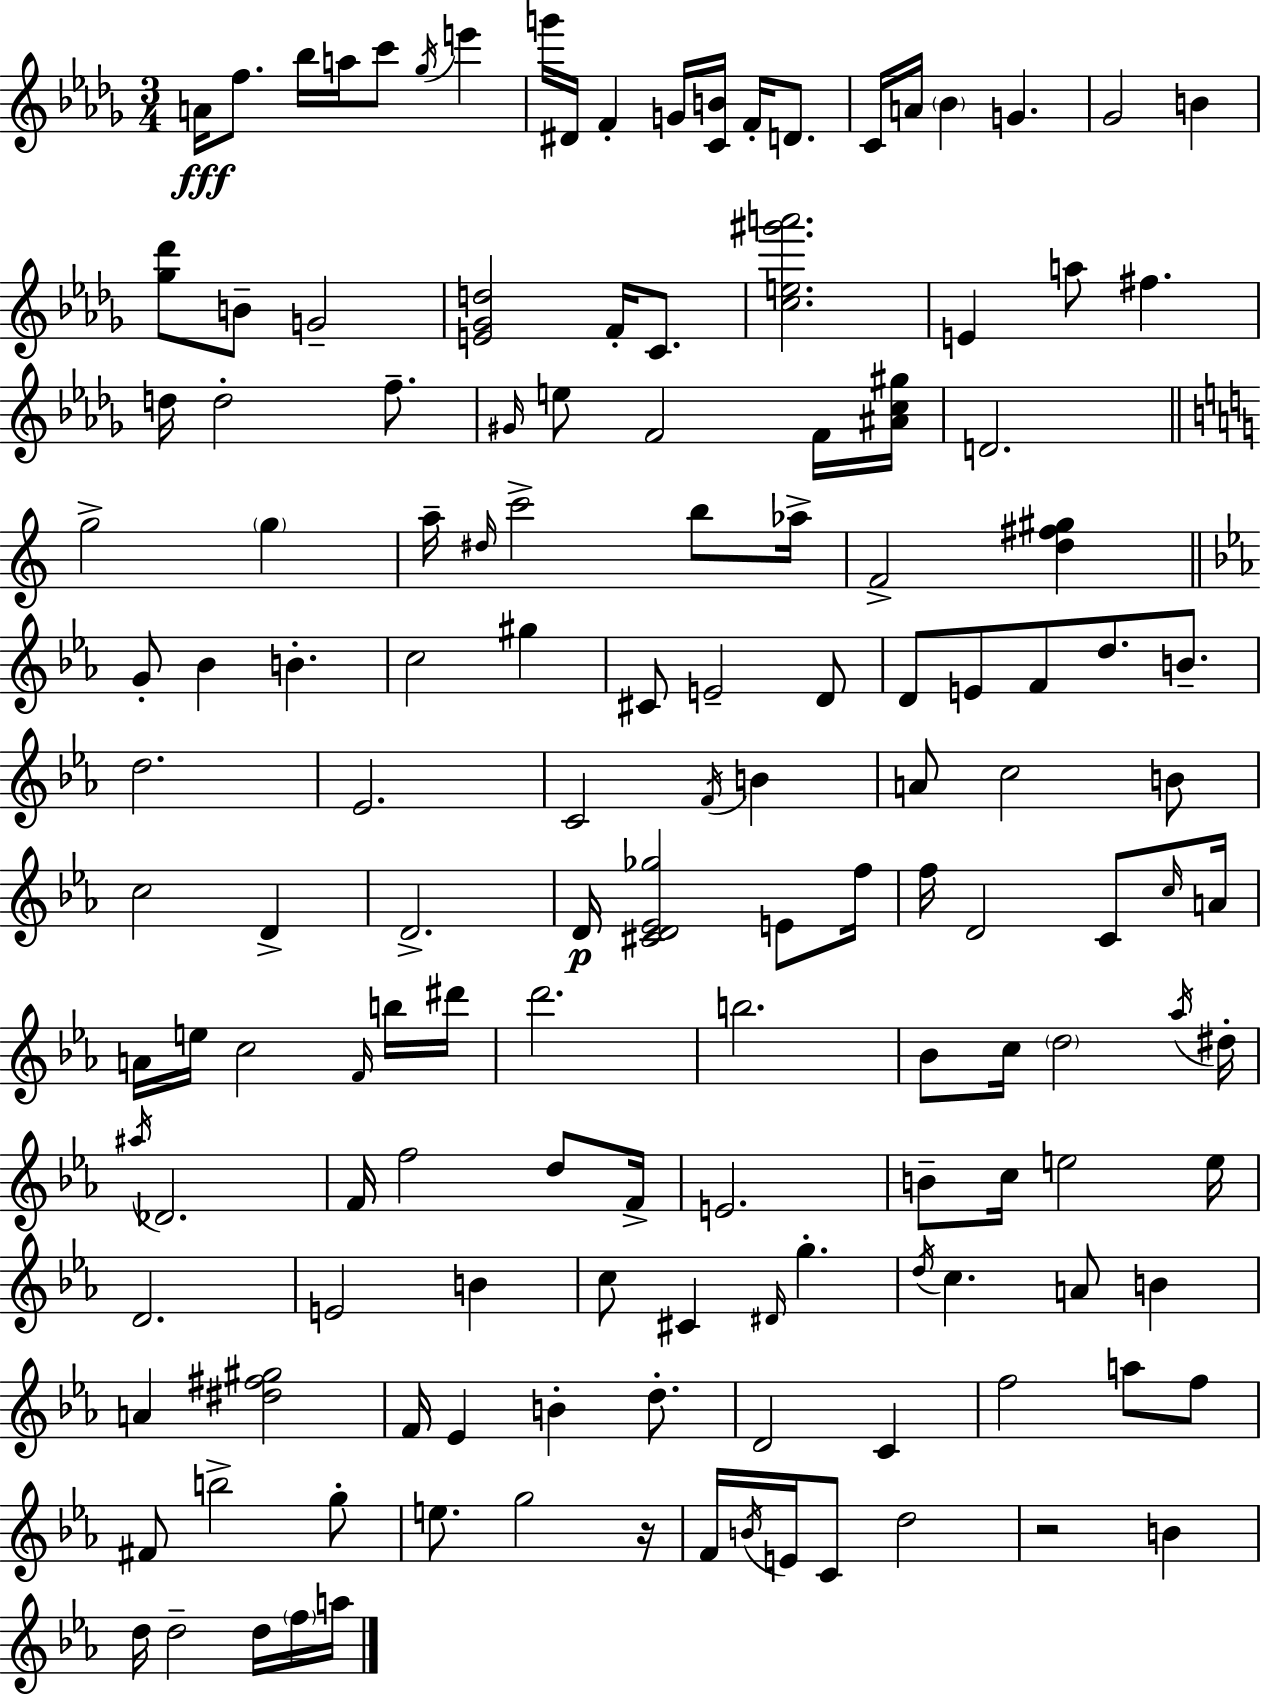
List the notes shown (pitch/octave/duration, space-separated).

A4/s F5/e. Bb5/s A5/s C6/e {Gb5/s} E6/q G6/s D#4/s F4/q G4/s [C4,B4]/s F4/s D4/e. C4/s A4/s Bb4/q G4/q. Gb4/h B4/q [Gb5,Db6]/e B4/e G4/h [E4,Gb4,D5]/h F4/s C4/e. [C5,E5,G#6,A6]/h. E4/q A5/e F#5/q. D5/s D5/h F5/e. {G#4/s} E5/e F4/h F4/s [A#4,C5,G#5]/s D4/h. G5/h G5/q A5/s {D#5/s} C6/h B5/e Ab5/s F4/h [D5,F#5,G#5]/q G4/e Bb4/q B4/q. C5/h G#5/q C#4/e E4/h D4/e D4/e E4/e F4/e D5/e. B4/e. D5/h. Eb4/h. C4/h {F4/s} B4/q A4/e C5/h B4/e C5/h D4/q D4/h. D4/s [C#4,D4,Eb4,Gb5]/h E4/e F5/s F5/s D4/h C4/e {C5/s} A4/s A4/s E5/s C5/h {F4/s} B5/s D#6/s D6/h. B5/h. Bb4/e C5/s D5/h {Ab5/s} D#5/s {A#5/s} Db4/h. F4/s F5/h D5/e F4/s E4/h. B4/e C5/s E5/h E5/s D4/h. E4/h B4/q C5/e C#4/q {D#4/s} G5/q. {D5/s} C5/q. A4/e B4/q A4/q [D#5,F#5,G#5]/h F4/s Eb4/q B4/q D5/e. D4/h C4/q F5/h A5/e F5/e F#4/e B5/h G5/e E5/e. G5/h R/s F4/s {B4/s} E4/s C4/e D5/h R/h B4/q D5/s D5/h D5/s F5/s A5/s